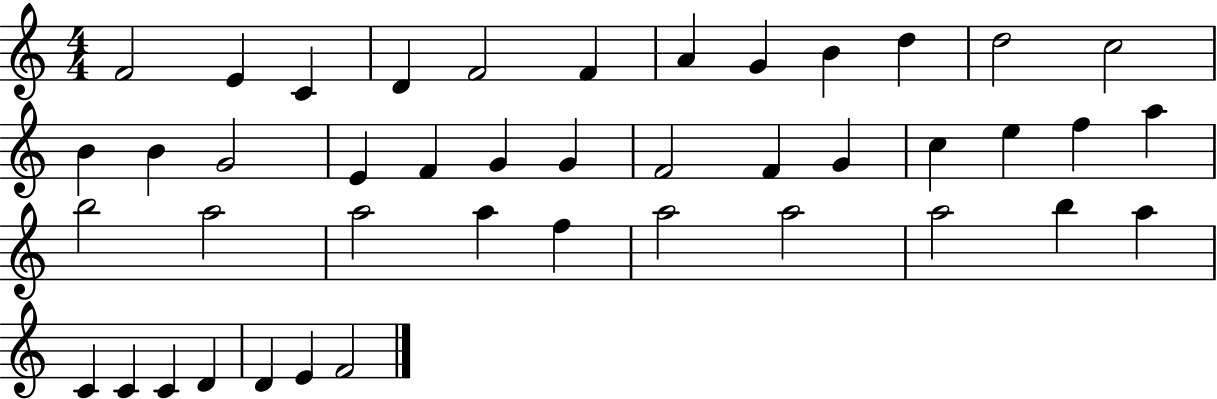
X:1
T:
M:4/4
L:1/8
K:C
F4 E2 C2 | D2 F4 F2 | A2 G2 B2 d2 | d4 c4 |
B2 B2 G4 | E2 F2 G2 G2 | F4 F2 G2 | c2 e2 f2 a2 |
b4 a4 | a4 a2 f2 | a4 a4 | a4 b2 a2 |
C2 C2 C2 D2 | D2 E2 F4 |]